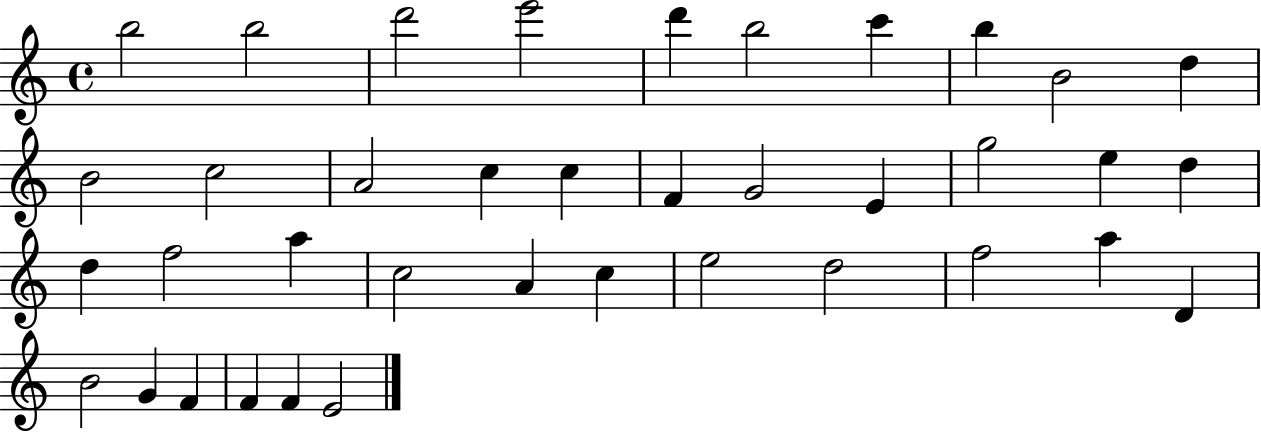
B5/h B5/h D6/h E6/h D6/q B5/h C6/q B5/q B4/h D5/q B4/h C5/h A4/h C5/q C5/q F4/q G4/h E4/q G5/h E5/q D5/q D5/q F5/h A5/q C5/h A4/q C5/q E5/h D5/h F5/h A5/q D4/q B4/h G4/q F4/q F4/q F4/q E4/h